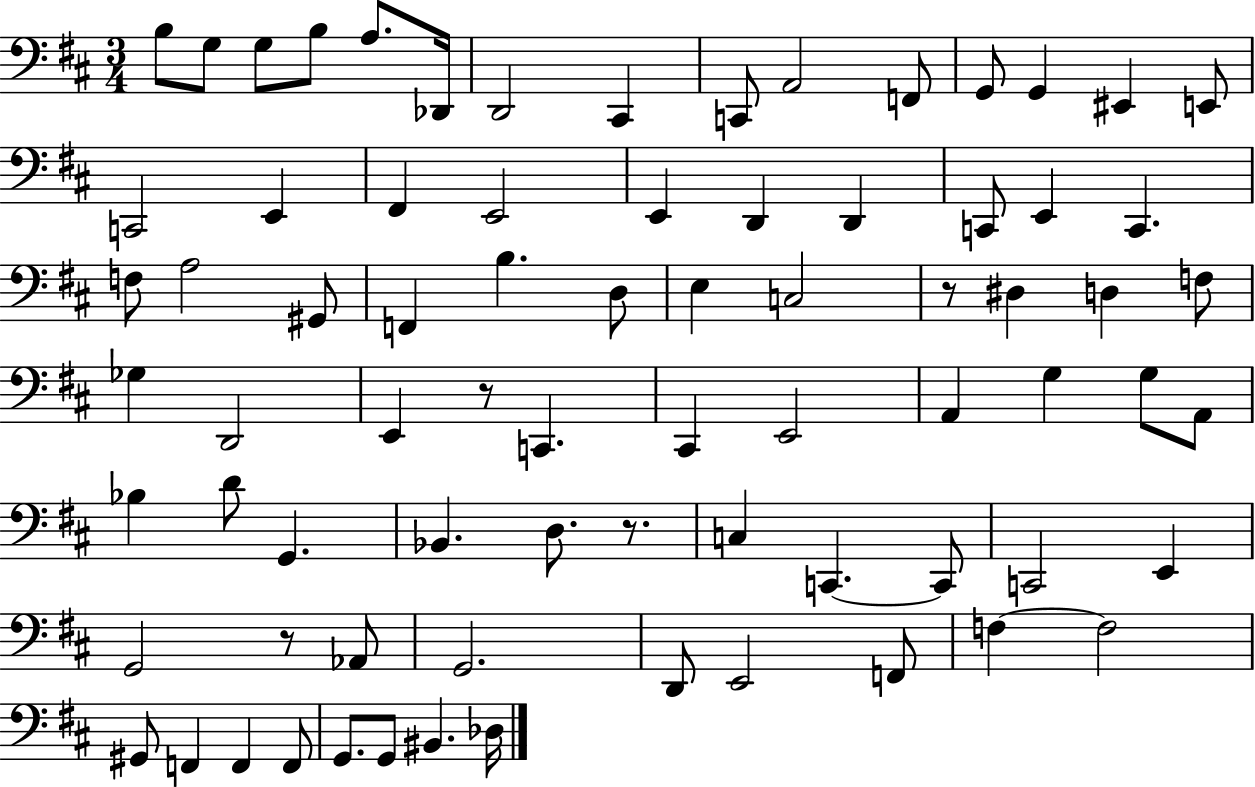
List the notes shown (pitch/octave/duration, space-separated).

B3/e G3/e G3/e B3/e A3/e. Db2/s D2/h C#2/q C2/e A2/h F2/e G2/e G2/q E#2/q E2/e C2/h E2/q F#2/q E2/h E2/q D2/q D2/q C2/e E2/q C2/q. F3/e A3/h G#2/e F2/q B3/q. D3/e E3/q C3/h R/e D#3/q D3/q F3/e Gb3/q D2/h E2/q R/e C2/q. C#2/q E2/h A2/q G3/q G3/e A2/e Bb3/q D4/e G2/q. Bb2/q. D3/e. R/e. C3/q C2/q. C2/e C2/h E2/q G2/h R/e Ab2/e G2/h. D2/e E2/h F2/e F3/q F3/h G#2/e F2/q F2/q F2/e G2/e. G2/e B#2/q. Db3/s